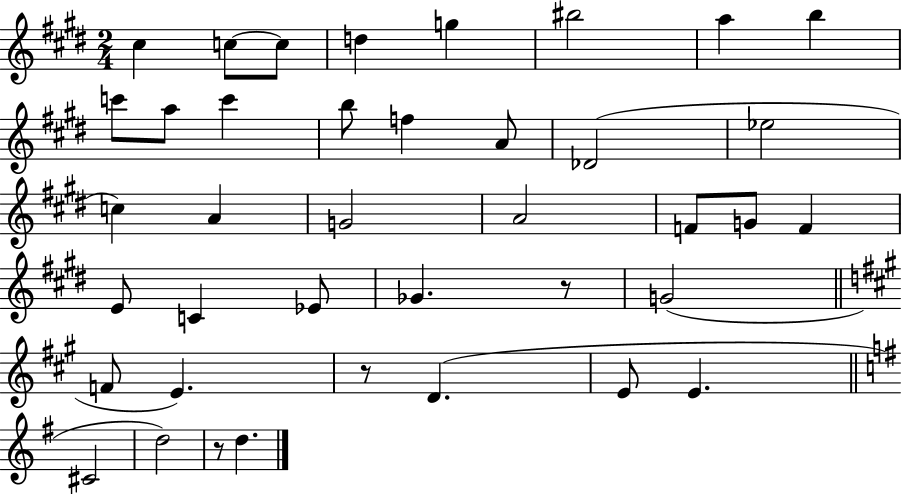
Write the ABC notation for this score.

X:1
T:
M:2/4
L:1/8
K:E
c2 =c- =c | =d2 =g2 | ^b4 | a2 b2 |
=c' a =c'2 | b =f2 A | (_D4 | _e4 |
=c2) A2 | =G4 | A4 | =F =G =F2 |
E =C2 _E | _G3 z | (=G4 ||
K:A
=F E3) | z (D3 | E E3 ||
K:Em
^C4 | d4) | z d3 |]